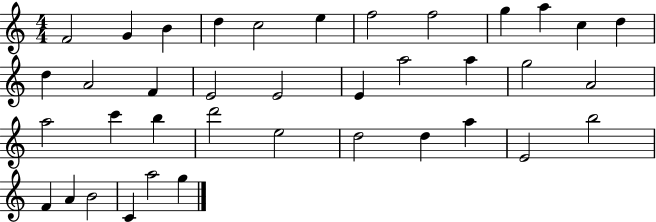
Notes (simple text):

F4/h G4/q B4/q D5/q C5/h E5/q F5/h F5/h G5/q A5/q C5/q D5/q D5/q A4/h F4/q E4/h E4/h E4/q A5/h A5/q G5/h A4/h A5/h C6/q B5/q D6/h E5/h D5/h D5/q A5/q E4/h B5/h F4/q A4/q B4/h C4/q A5/h G5/q